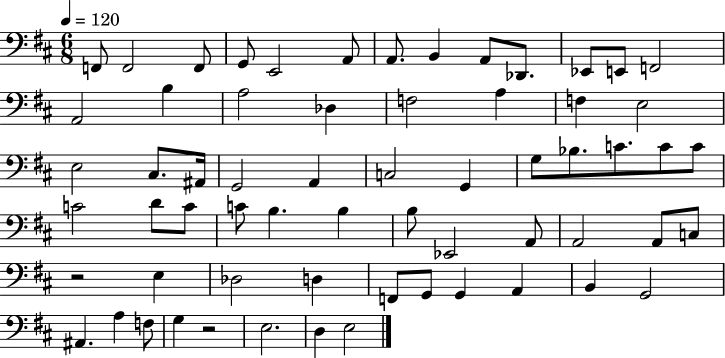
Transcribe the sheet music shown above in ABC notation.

X:1
T:
M:6/8
L:1/8
Q:1/4=120
K:D clef=bass
=F,, =F,,4 =F,, | G,, E,,4 A,, | A,,3/2 B,,2 A,, _D,,3/2 | _E,, =E,, =F,,4 |
A,,4 B,2 | A,4 _D,2 | =F,4 A,2 | =F,2 E,4 |
E,4 C,3/2 ^A,,/2 | G,,4 A,,2 | =C,4 G,,2 | G, _B,3/2 =C3/2 =C =C |
=C4 D =C | =C B,3 B,2 | B, _E,,4 A,, | A,,4 A,, =C, |
z4 E,2 | _D,4 =D,2 | =F,, G,, G,,2 A,,2 | B,,2 G,,4 |
^A,,3 =A,2 =F, | G,2 z4 | E,6 | D,2 E,4 |]